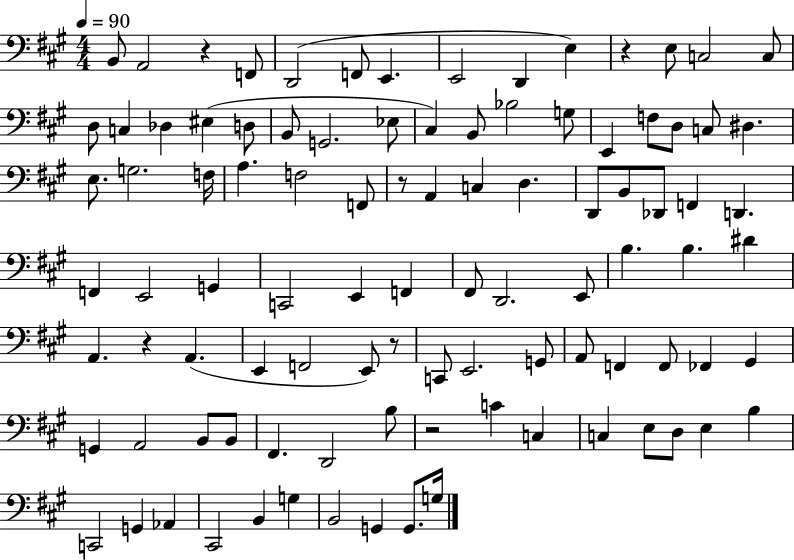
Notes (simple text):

B2/e A2/h R/q F2/e D2/h F2/e E2/q. E2/h D2/q E3/q R/q E3/e C3/h C3/e D3/e C3/q Db3/q E#3/q D3/e B2/e G2/h. Eb3/e C#3/q B2/e Bb3/h G3/e E2/q F3/e D3/e C3/e D#3/q. E3/e. G3/h. F3/s A3/q. F3/h F2/e R/e A2/q C3/q D3/q. D2/e B2/e Db2/e F2/q D2/q. F2/q E2/h G2/q C2/h E2/q F2/q F#2/e D2/h. E2/e B3/q. B3/q. D#4/q A2/q. R/q A2/q. E2/q F2/h E2/e R/e C2/e E2/h. G2/e A2/e F2/q F2/e Fb2/q G#2/q G2/q A2/h B2/e B2/e F#2/q. D2/h B3/e R/h C4/q C3/q C3/q E3/e D3/e E3/q B3/q C2/h G2/q Ab2/q C#2/h B2/q G3/q B2/h G2/q G2/e. G3/s